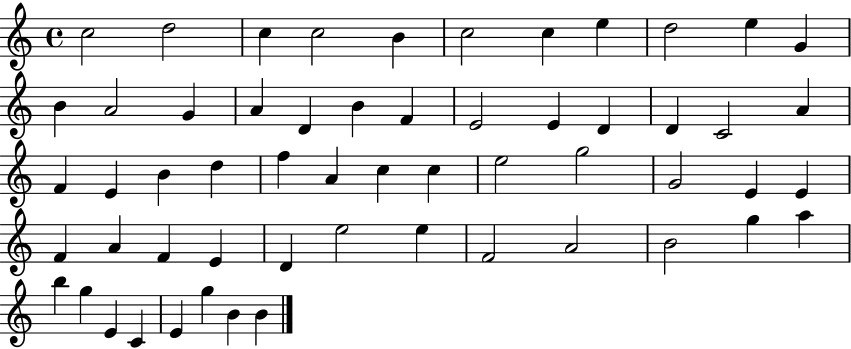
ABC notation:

X:1
T:
M:C
L:1/8
K:C
c4 d4 | c2 c4 B2 | c4 c2 e2 | d4 e2 G2 |
B2 A4 G2 | A2 D2 B2 F2 | E4 E2 D2 | D2 C4 A2 |
F2 E2 B2 d2 | f2 A2 c2 c2 | e4 g4 | G4 E2 E2 |
F2 A2 F2 E2 | D2 e4 e2 | F4 A4 | B4 g2 a2 |
b2 g2 E2 C2 | E2 g2 B2 B2 |]